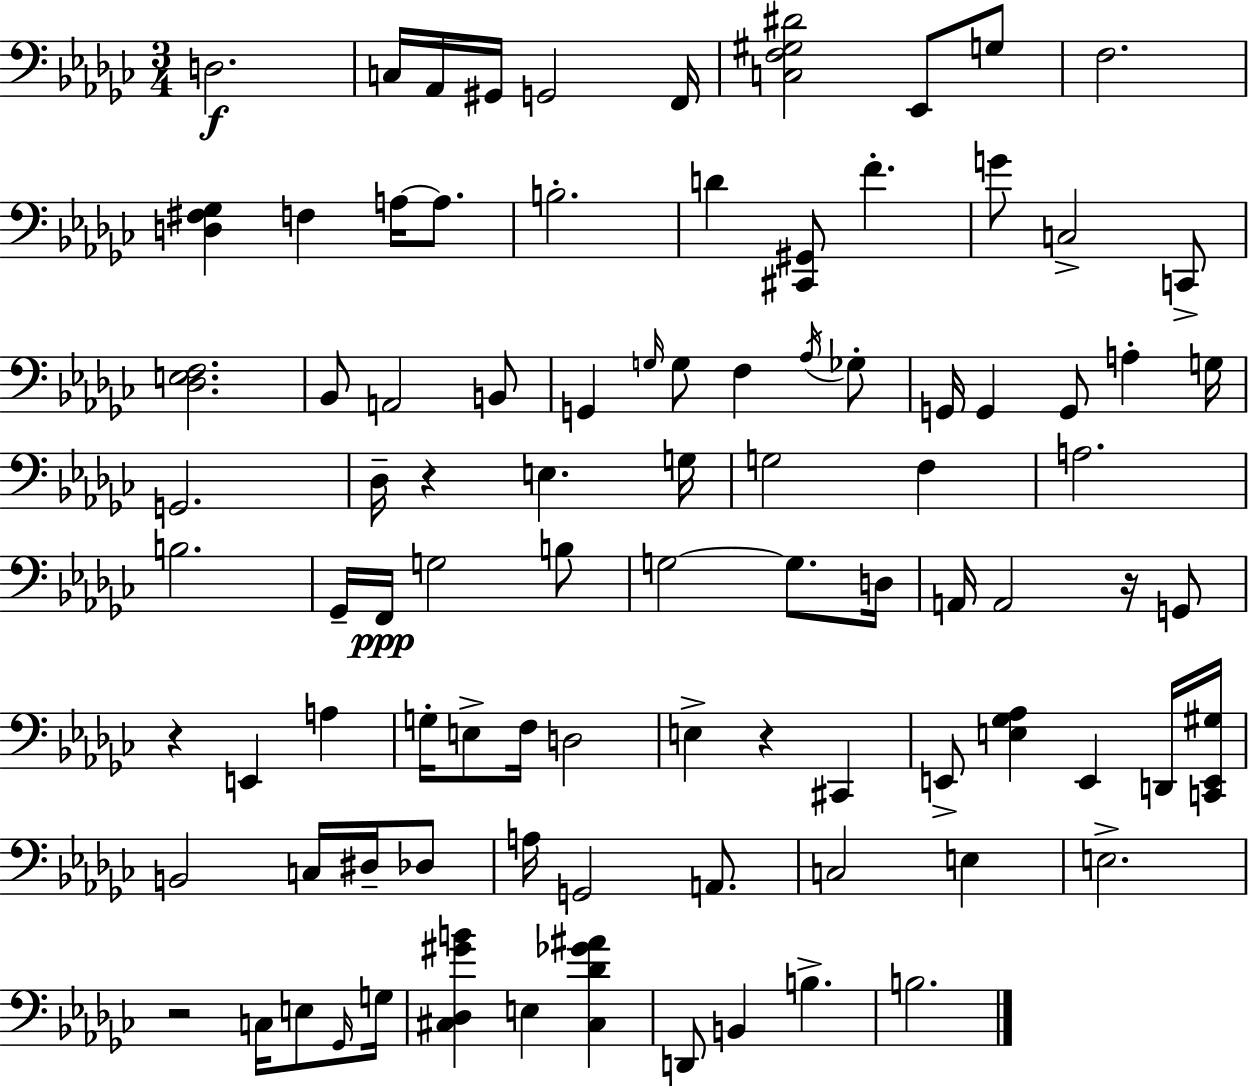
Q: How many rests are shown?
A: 5